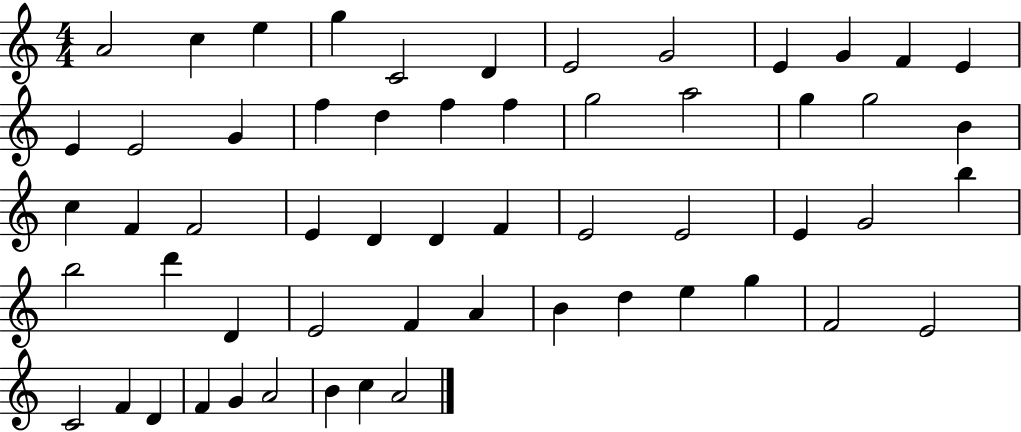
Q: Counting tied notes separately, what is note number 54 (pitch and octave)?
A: A4